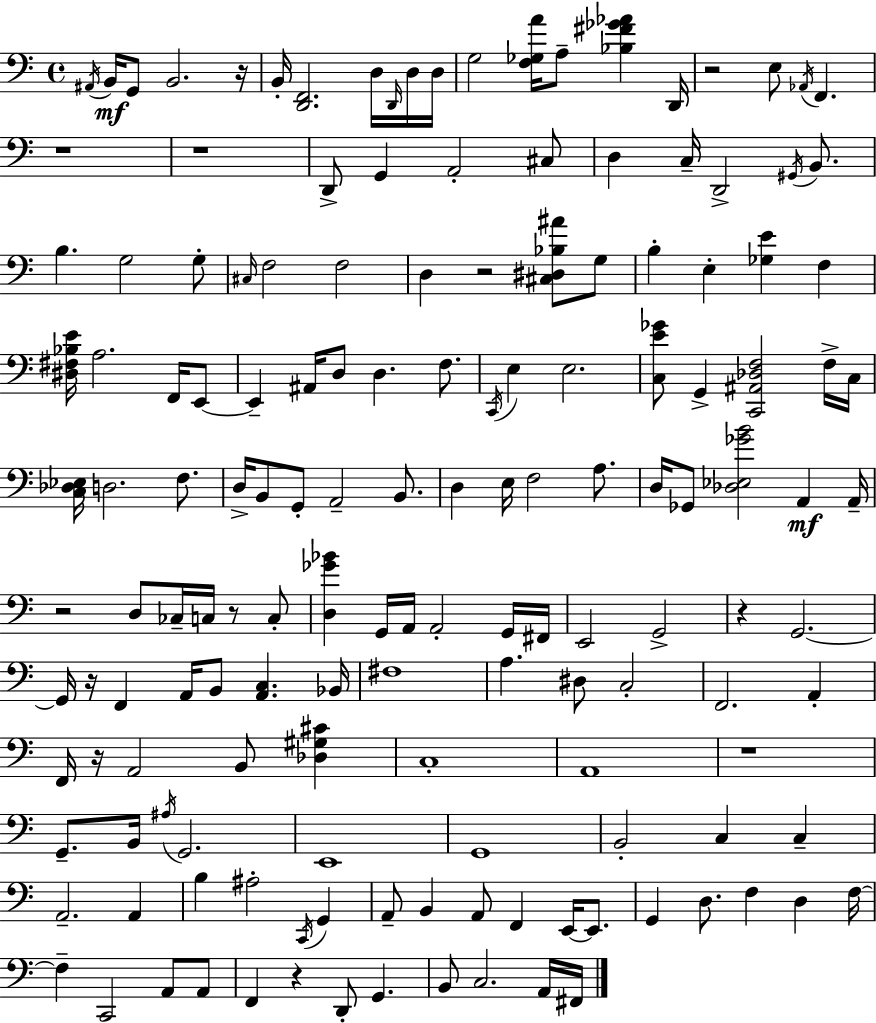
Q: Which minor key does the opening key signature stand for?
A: A minor